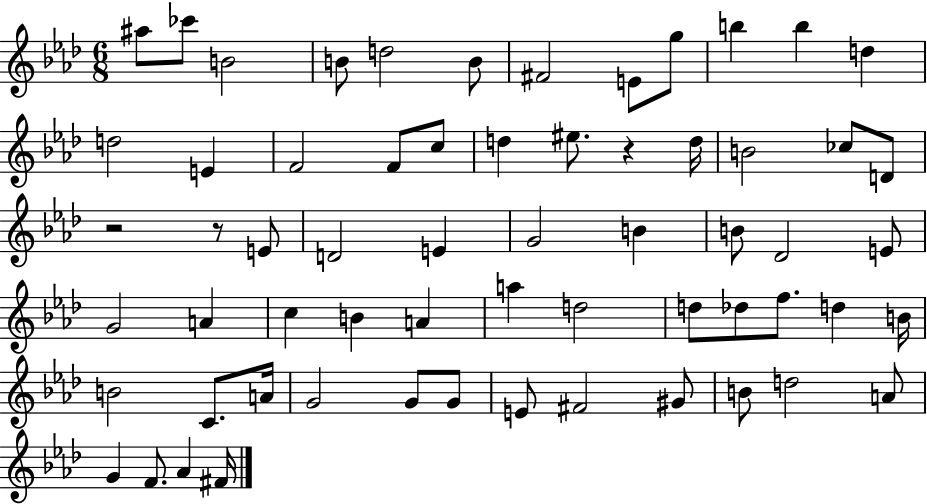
A#5/e Cb6/e B4/h B4/e D5/h B4/e F#4/h E4/e G5/e B5/q B5/q D5/q D5/h E4/q F4/h F4/e C5/e D5/q E#5/e. R/q D5/s B4/h Cb5/e D4/e R/h R/e E4/e D4/h E4/q G4/h B4/q B4/e Db4/h E4/e G4/h A4/q C5/q B4/q A4/q A5/q D5/h D5/e Db5/e F5/e. D5/q B4/s B4/h C4/e. A4/s G4/h G4/e G4/e E4/e F#4/h G#4/e B4/e D5/h A4/e G4/q F4/e. Ab4/q F#4/s